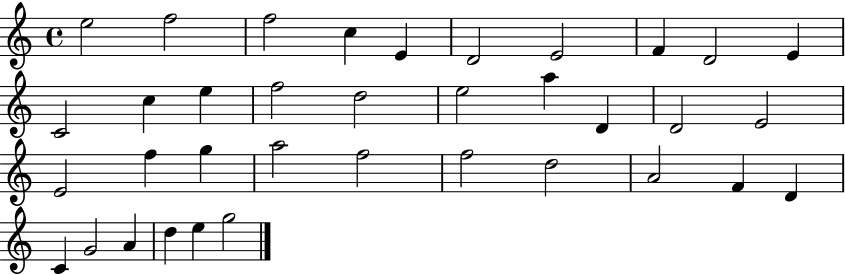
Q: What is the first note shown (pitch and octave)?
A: E5